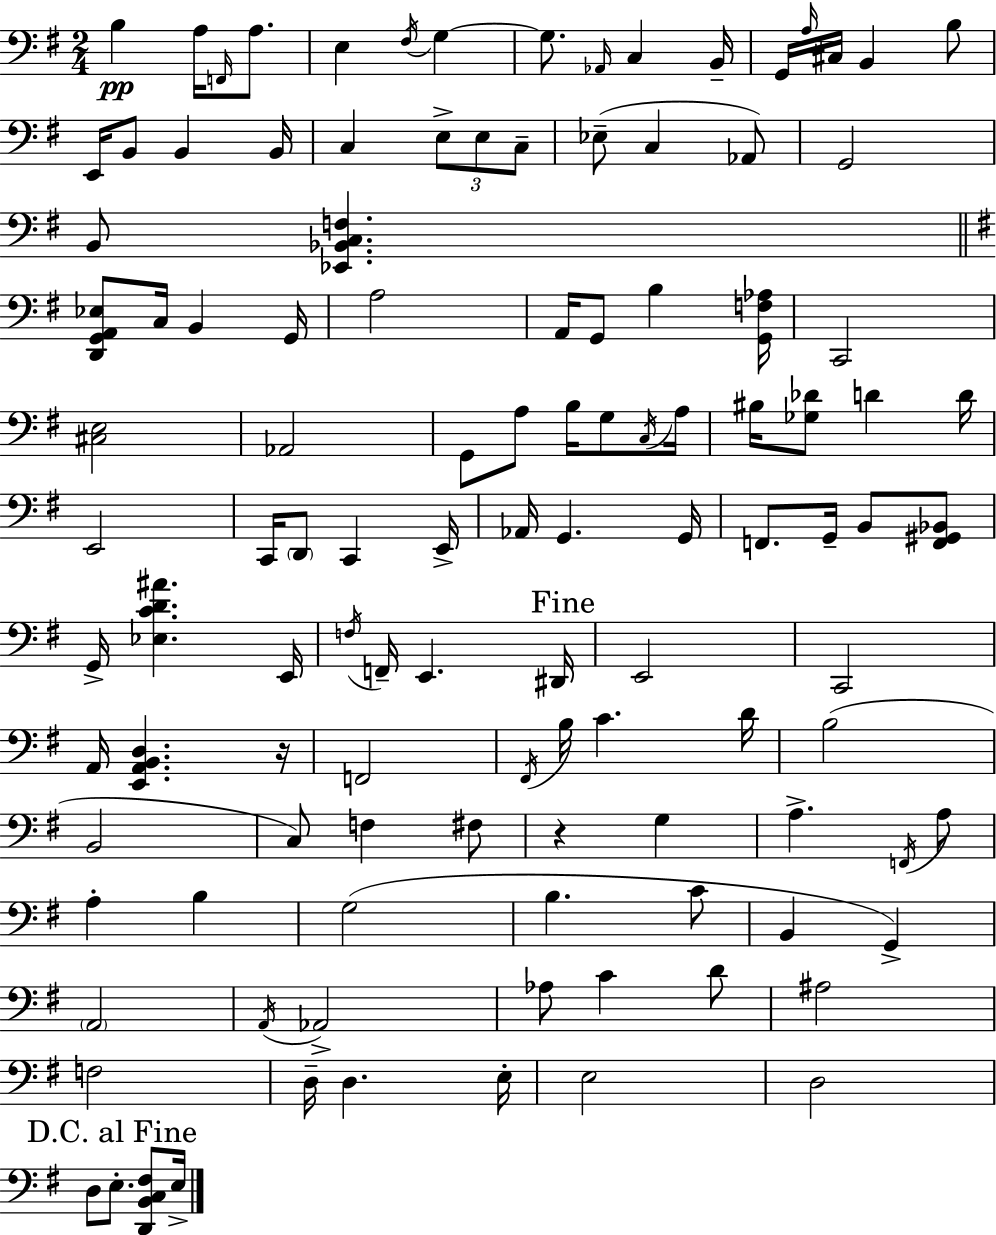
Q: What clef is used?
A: bass